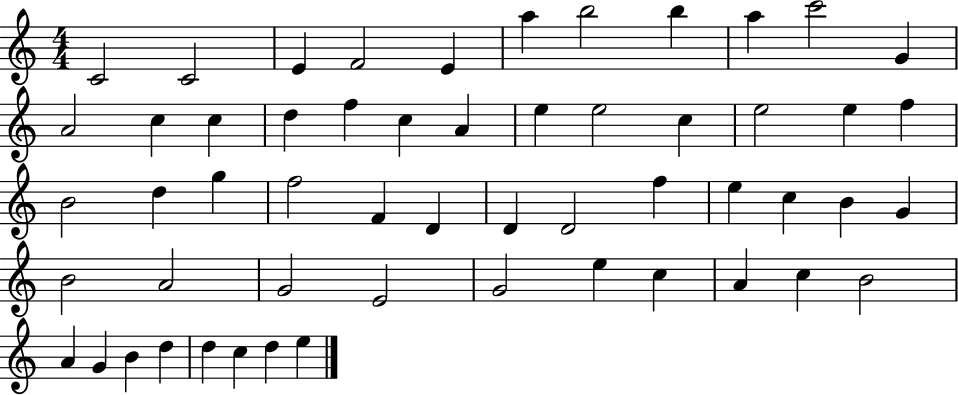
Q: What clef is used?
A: treble